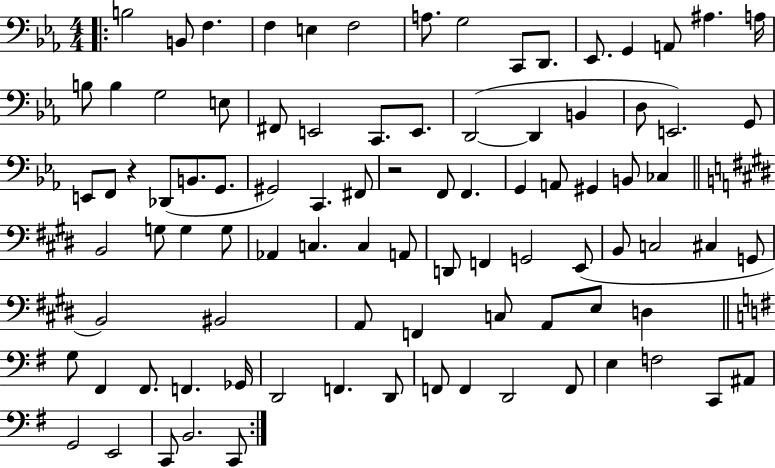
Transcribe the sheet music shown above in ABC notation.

X:1
T:
M:4/4
L:1/8
K:Eb clef=bass
|: =B,4 =B,, F,3 | F,2 =E,2 F,4 | =A,3/2 G,4 C,, D,,3/2 | E,,3/2 G,,2 =A,, ^A,3 =A,/2 |
=B, =B,2 G,4 =E, | ^F,, =E,,4 C,,3/2 =E,,3/2 | (D,,4- D,,2 =B,,2 | D, =E,,6) G,, |
=E,, F,, z2 (_D,, =B,,3/2 G,,3/2 | ^G,,4) C,,3 ^F,, | z4 F,, F,,3 | G,,2 =A,, ^G,,2 =B,, _C,2 ||
K:E clef=bass
B,,4 =G, =G,2 =G, | _A,,2 =C,3 =C,2 =A,, | =D,, =F,,2 =G,,4 (E,, | B,, =C,4 ^C,2 =G,, |
B,,4) ^B,,4 | A,, =F,,2 =C, A,, E, =D,2 ||
K:G clef=bass
G, F,,2 F,,3/2 =F,,3 _G,,/2 | D,,4 =F,,3 D,, | =F,, =F,,2 D,,4 =F,, | E,2 =F,4 C,, ^A,, |
G,,4 E,,4 | C,, B,,6 C,, :|